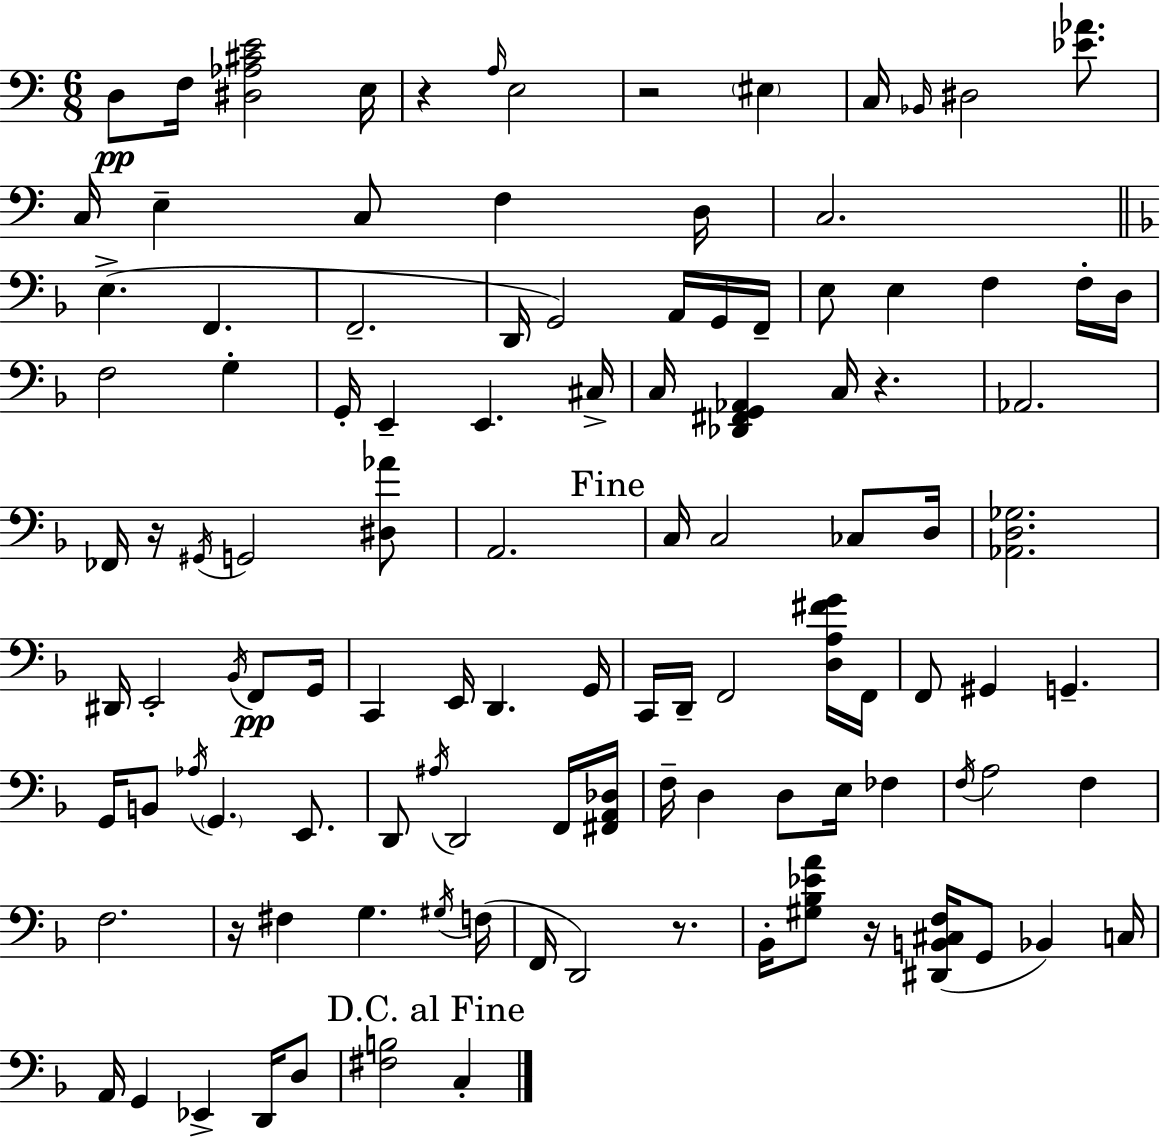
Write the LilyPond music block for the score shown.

{
  \clef bass
  \numericTimeSignature
  \time 6/8
  \key c \major
  d8\pp f16 <dis aes cis' e'>2 e16 | r4 \grace { a16 } e2 | r2 \parenthesize eis4 | c16 \grace { bes,16 } dis2 <ees' aes'>8. | \break c16 e4-- c8 f4 d16 | c2. | \bar "||" \break \key f \major e4.->( f,4. | f,2.-- | d,16 g,2) a,16 g,16 f,16-- | e8 e4 f4 f16-. d16 | \break f2 g4-. | g,16-. e,4-- e,4. cis16-> | c16 <des, fis, g, aes,>4 c16 r4. | aes,2. | \break fes,16 r16 \acciaccatura { gis,16 } g,2 <dis aes'>8 | a,2. | \once \override Score.RehearsalMark.break-visibility = #begin-of-line-invisible \once \override Score.RehearsalMark.self-alignment-X = #RIGHT \mark "Fine" c16 c2 ces8 d16 | <aes, d ges>2. | \break dis,16 e,2-. \acciaccatura { bes,16 }\pp f,8 g,16 | c,4 e,16 d,4. g,16 | c,16 d,16-- f,2 <d a fis' g'>16 f,16 | f,8 gis,4 g,4.-- | \break g,16 b,8 \acciaccatura { aes16 } \parenthesize g,4. e,8. | d,8 \acciaccatura { ais16 } d,2 f,16 <fis, a, des>16 | f16-- d4 d8 e16 fes4 | \acciaccatura { f16 } a2 f4 | \break f2. | r16 fis4 g4. \acciaccatura { gis16 } f16( | f,16 d,2) r8. | bes,16-. <gis bes ees' a'>8 r16 <dis, b, cis f>16( g,8 bes,4) c16 | \break a,16 g,4 ees,4-> d,16 d8 | <fis b>2 c4-. | \once \override Score.RehearsalMark.break-visibility = #begin-of-line-invisible \once \override Score.RehearsalMark.self-alignment-X = #RIGHT \mark "D.C. al Fine" \bar "|."
}